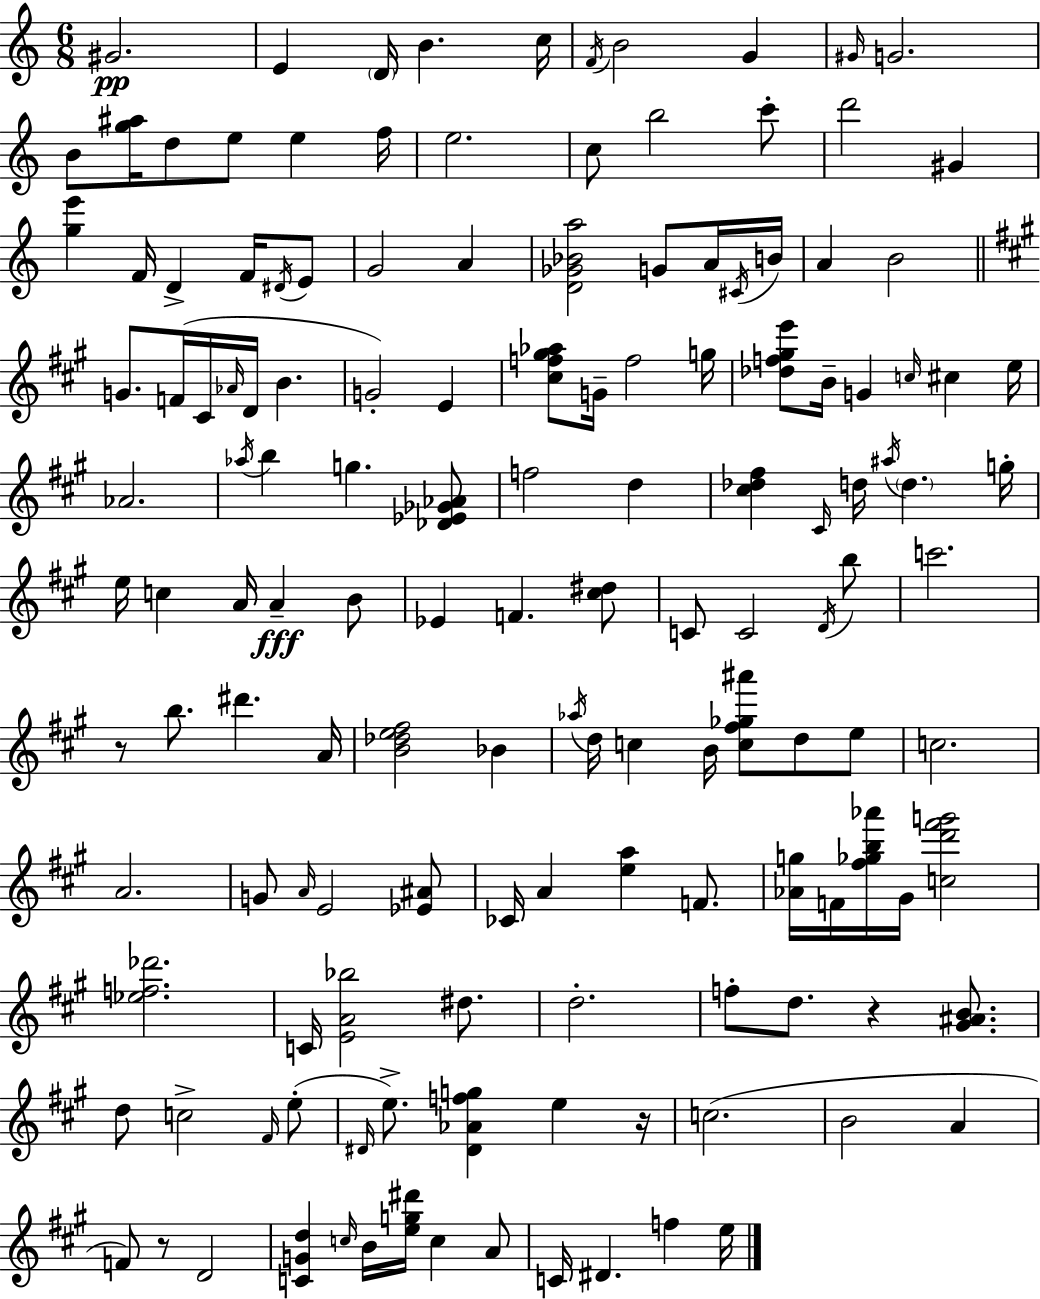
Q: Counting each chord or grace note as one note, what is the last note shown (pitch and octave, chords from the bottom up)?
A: E5